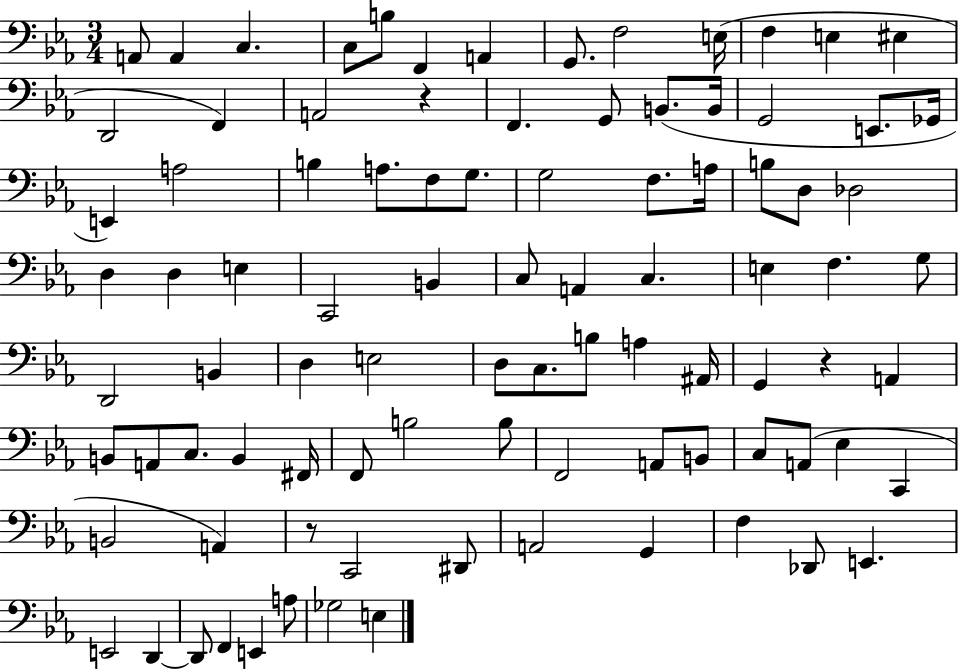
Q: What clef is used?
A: bass